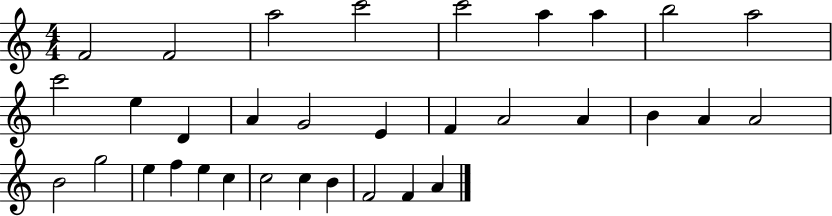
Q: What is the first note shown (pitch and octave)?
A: F4